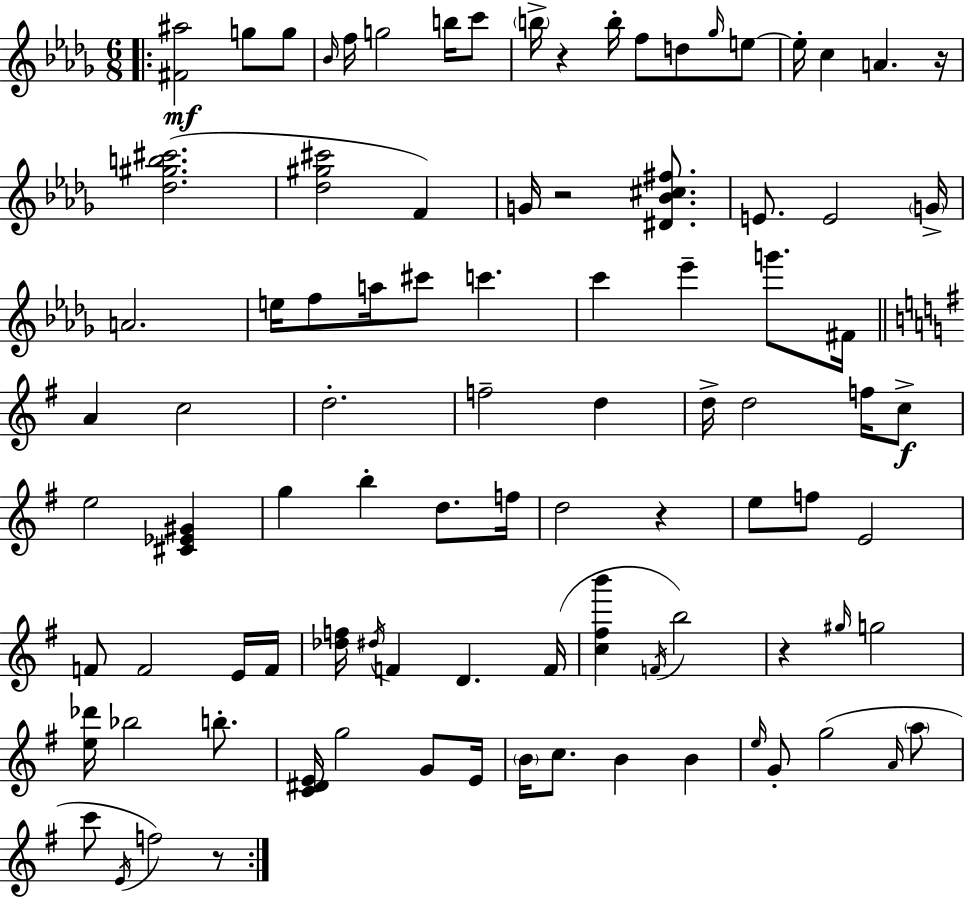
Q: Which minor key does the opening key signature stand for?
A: Bb minor